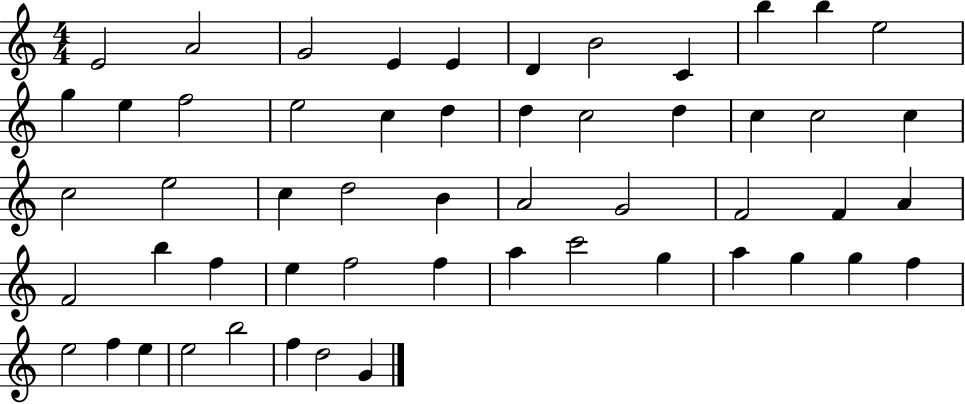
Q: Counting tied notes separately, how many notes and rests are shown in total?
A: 54